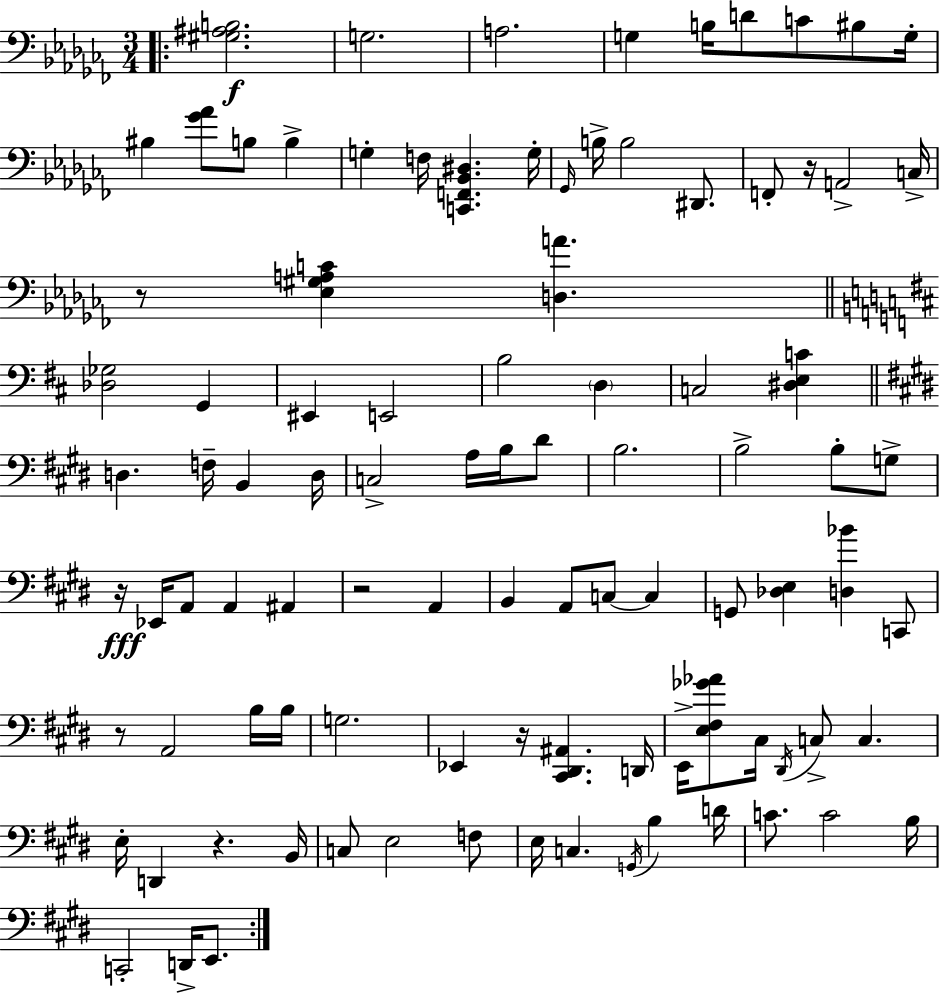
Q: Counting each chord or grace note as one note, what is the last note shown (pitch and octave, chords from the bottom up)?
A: E2